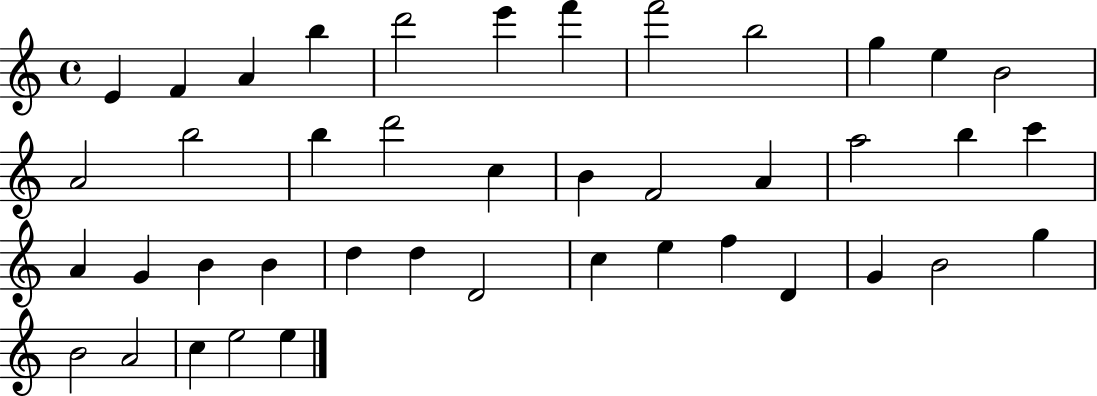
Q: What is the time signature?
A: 4/4